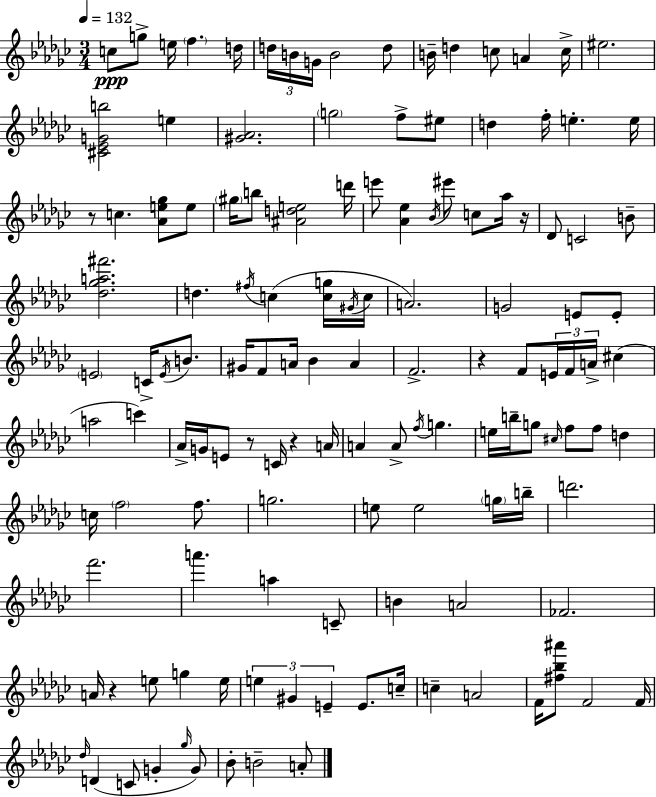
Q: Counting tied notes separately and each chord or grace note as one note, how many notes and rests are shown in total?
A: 132